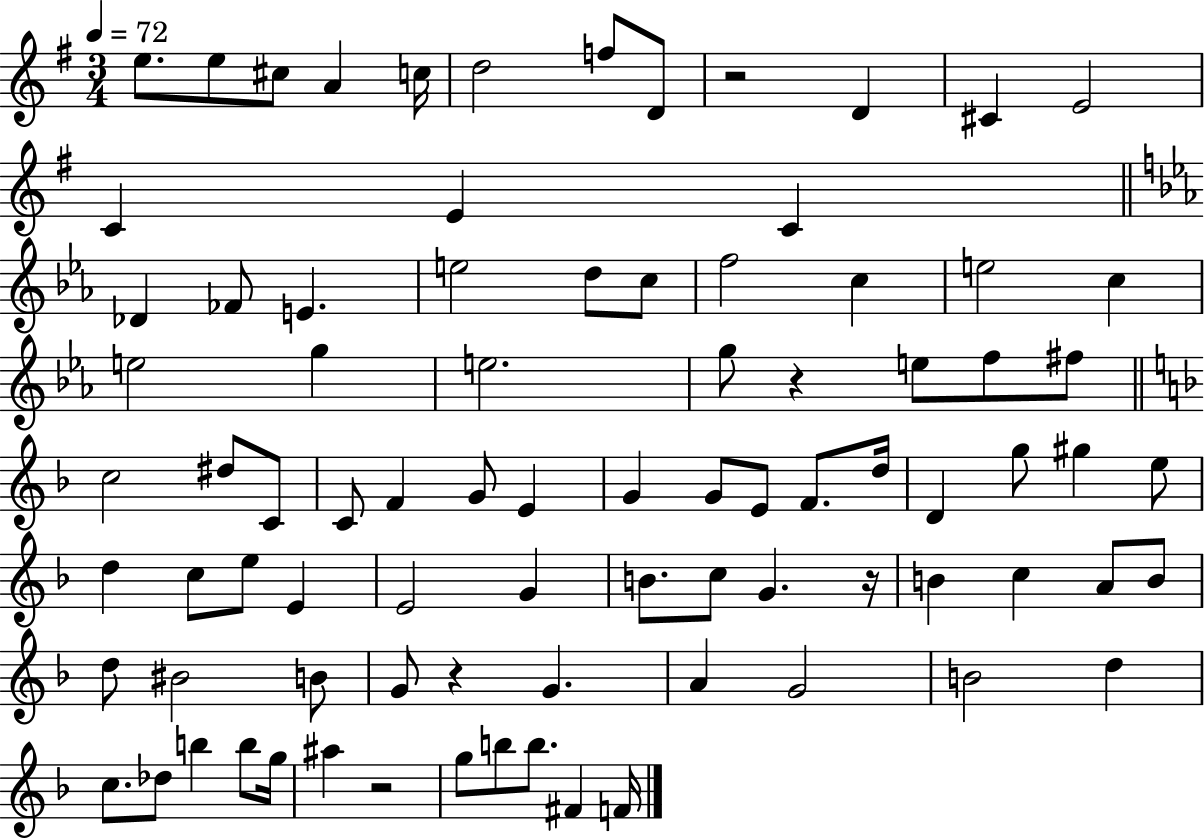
X:1
T:
M:3/4
L:1/8
Q:1/4=72
K:G
e3/2 e ^c A2 =c/2 | d4 =f D | z4 D2 | ^C2 E4 |
C2 E2 C2 ||
K:Eb
_D2 _F =E3 | =e4 d c | f4 c2 | =e4 c2 |
=e4 g2 | =e6 | g z2 =e f ^f ||
K:F
c4 ^d C | C F2 G E2 | G2 G E F3/2 d/2 | D2 g ^g2 e |
d2 c e E2 | E4 G2 | =B3/2 c G3 z/2 | =B2 c2 A =B |
d ^B4 =B | G z2 G3 | A2 G4 | =B4 d2 |
c3/2 _d =b2 =b g/2 | ^a2 z4 | g =b =b3/2 ^F2 =F/2 |]